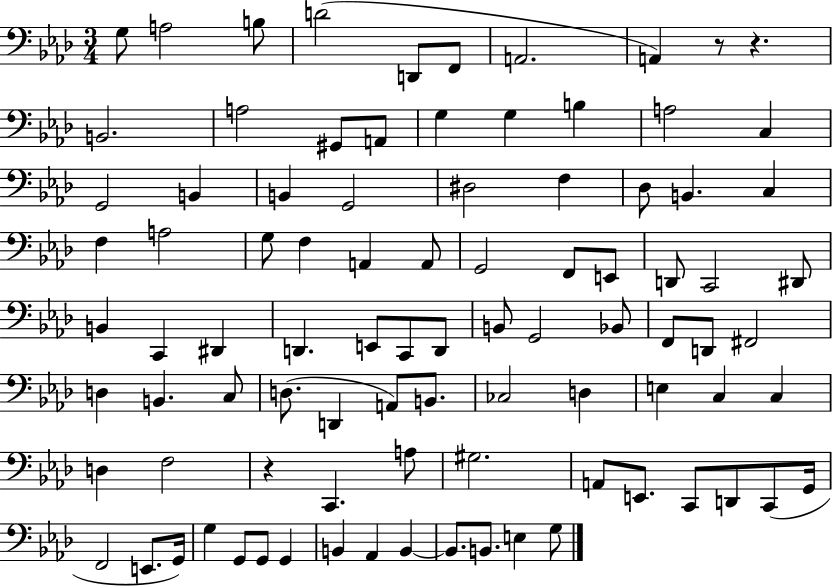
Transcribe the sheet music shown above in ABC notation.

X:1
T:
M:3/4
L:1/8
K:Ab clef=bass
G, =A,4 =B, | (=D4 =D,, F,, | =A,,6 | =A,,2) z z3 |
=B,,6 | =A,4 ^G,, =A,, | G,2 G,2 =B,2 | =A,4 C,2 |
G,,4 =B,,2 | =B,,2 G,,4 | ^D,4 F,2 | D, =B,,3 C,2 |
F,2 =A,4 | G, F,2 =A,,2 =A,, | G,,4 F,, =E,, | =D,, C,,4 ^D,, |
=B,,2 C,,2 ^D,,2 | =D,,3 =E,, C,, =D,, | =B,, G,,4 _B,, | F,, =D,, ^F,,4 |
=D,2 =B,,3 C, | (=D,3/2 =D,,2 =A,,) =B,,3/2 | _C,4 =D,2 | =E,2 C,2 C,2 |
=D,2 F,4 | z2 C,,3 =A, | ^G,6 | =A,, =E,,3/2 C,, =D,, (C,, G,,/2 |
F,,4 =E,,3/2 G,,/2) | G,2 G,, G,, G,,2 | =B,,2 A,,2 =B,,2- | =B,,3/2 =B,,3/2 =E,2 G, |]